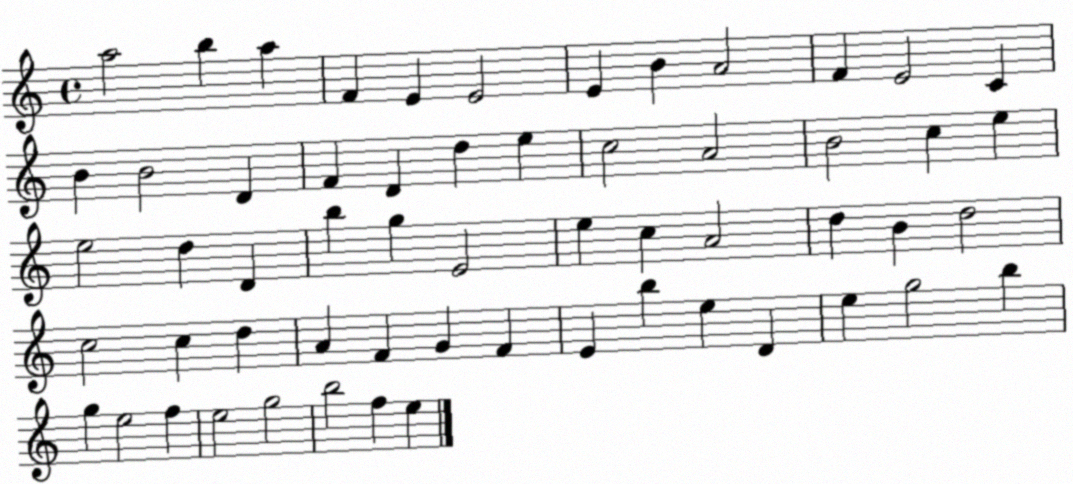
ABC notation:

X:1
T:
M:C
L:1/8
K:C
a4 b2 a2 | F2 E2 E4 | E2 B2 A4 | F2 E4 C2 |
B2 B4 D2 | F2 D2 d2 e2 | c4 A4 | B4 c2 e2 |
e4 d2 D2 | b2 g2 E4 | e2 c2 A4 | d2 B2 d4 |
c4 c2 d2 | A2 F2 G2 F2 | E2 b2 e2 D2 | e2 g4 b2 |
g2 e4 f2 | e4 g4 | b4 f2 e2 |]